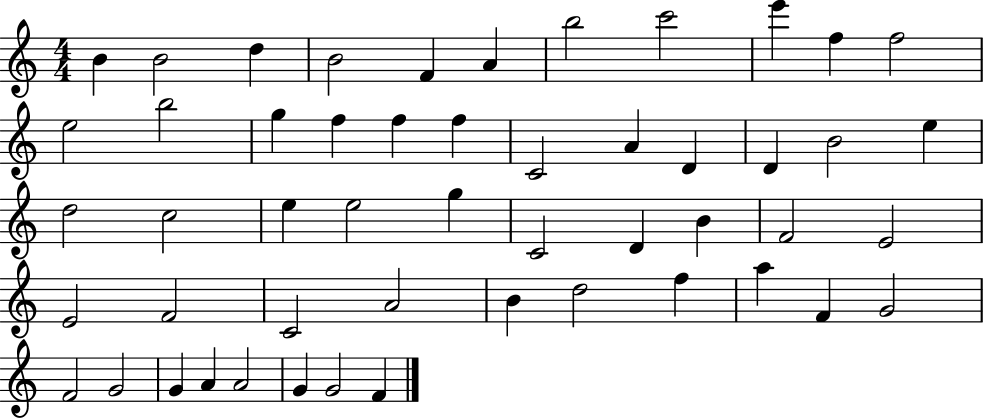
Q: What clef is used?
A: treble